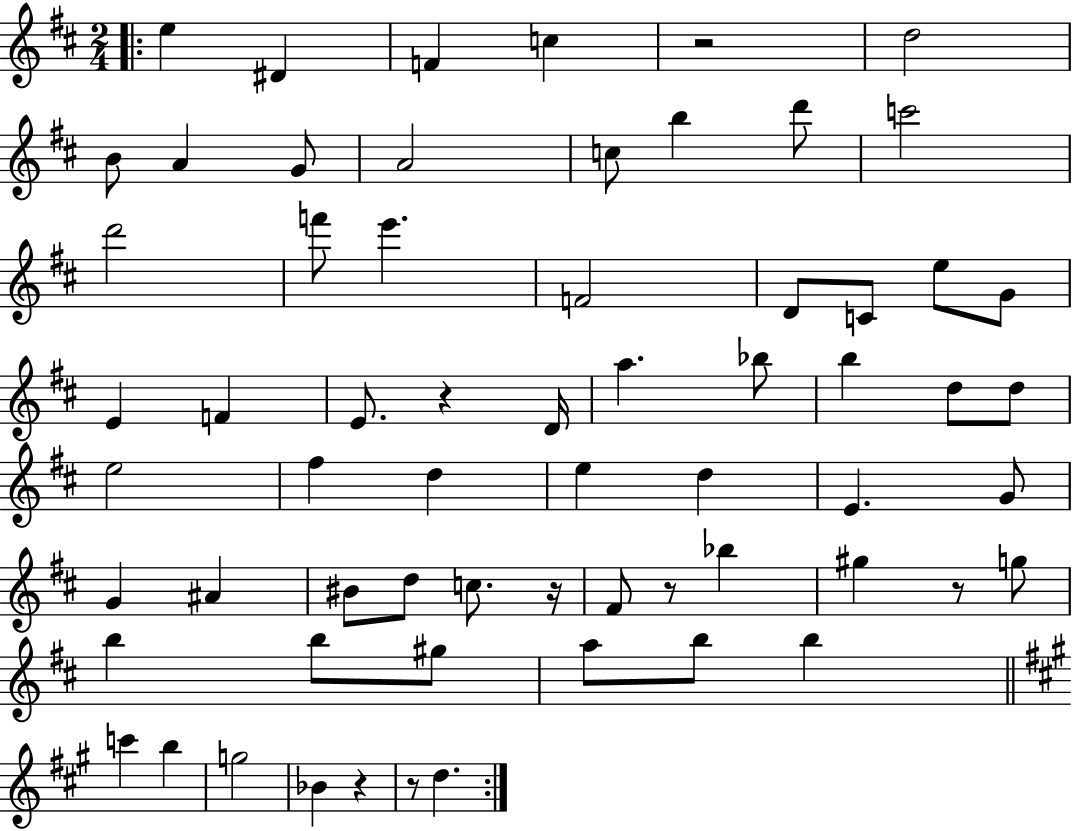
E5/q D#4/q F4/q C5/q R/h D5/h B4/e A4/q G4/e A4/h C5/e B5/q D6/e C6/h D6/h F6/e E6/q. F4/h D4/e C4/e E5/e G4/e E4/q F4/q E4/e. R/q D4/s A5/q. Bb5/e B5/q D5/e D5/e E5/h F#5/q D5/q E5/q D5/q E4/q. G4/e G4/q A#4/q B#4/e D5/e C5/e. R/s F#4/e R/e Bb5/q G#5/q R/e G5/e B5/q B5/e G#5/e A5/e B5/e B5/q C6/q B5/q G5/h Bb4/q R/q R/e D5/q.